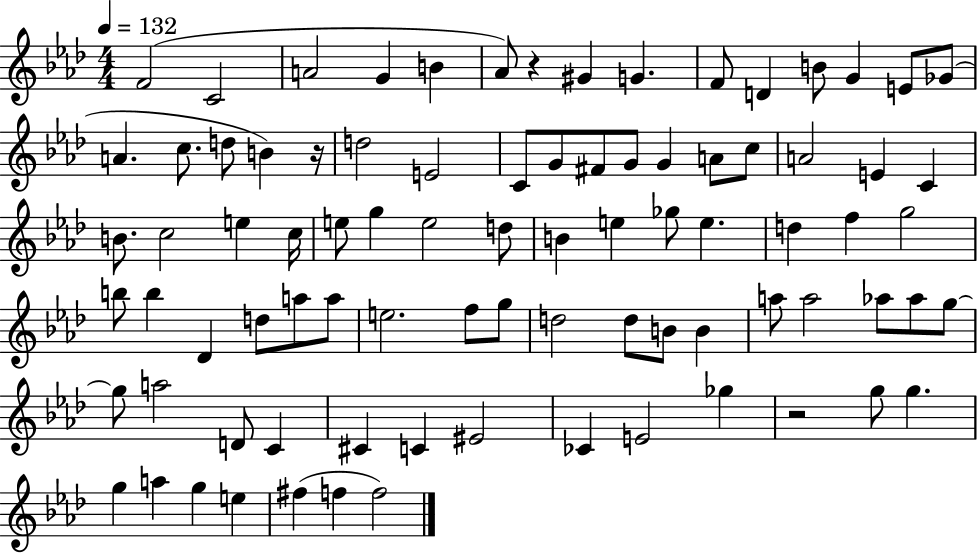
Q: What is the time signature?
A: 4/4